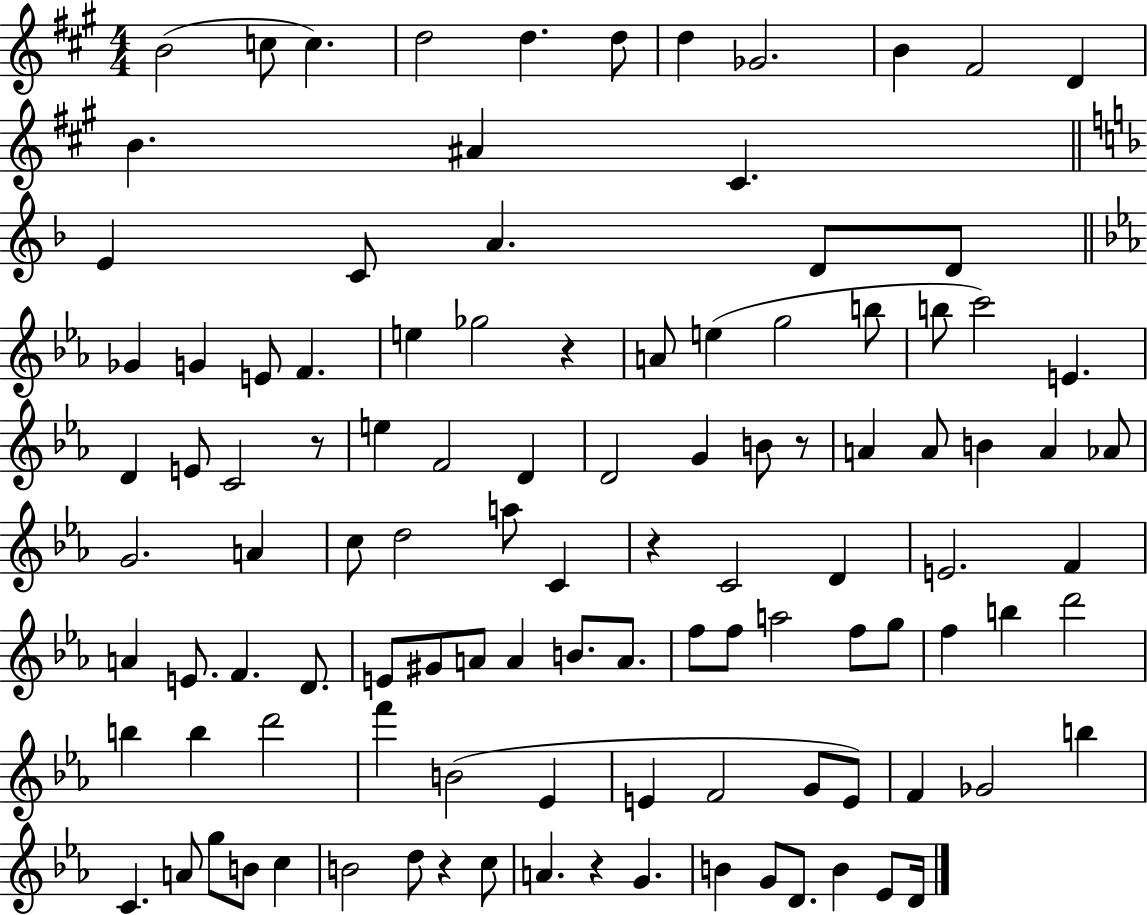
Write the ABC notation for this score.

X:1
T:
M:4/4
L:1/8
K:A
(B4 =c =c3) | d4 d3 d | d2 _G6 | B2 F4 D2 |
B3 ^A2 C3 ||
K:F
E2 C A3 D D ||
K:Cm
_G2 =G2 =E F3 | =e2 _g4 z2 | =A (=e2 g4 =b | =b c'4) =E3 |
D2 =E C4 z | =e2 F4 D2 | D4 G2 =B z | =A2 =A =B2 =A2 _A |
G6 =A2 | c d4 =a C2 | z2 C4 D2 | =E6 F2 |
=A2 =E3/2 F3 D3/2 | =E ^G =A =A2 =B3/2 =A3/2 | f f =a4 f g | f2 =b2 d'4 |
=b2 =b2 d'4 | f'2 (=B4 E2 | =E2 F4 G =E) | F2 _G4 =b2 |
C3 =A g =B c2 | =B4 d z2 c | =A3 z2 G3 | =B2 G D3/2 =B2 E D/2 |]